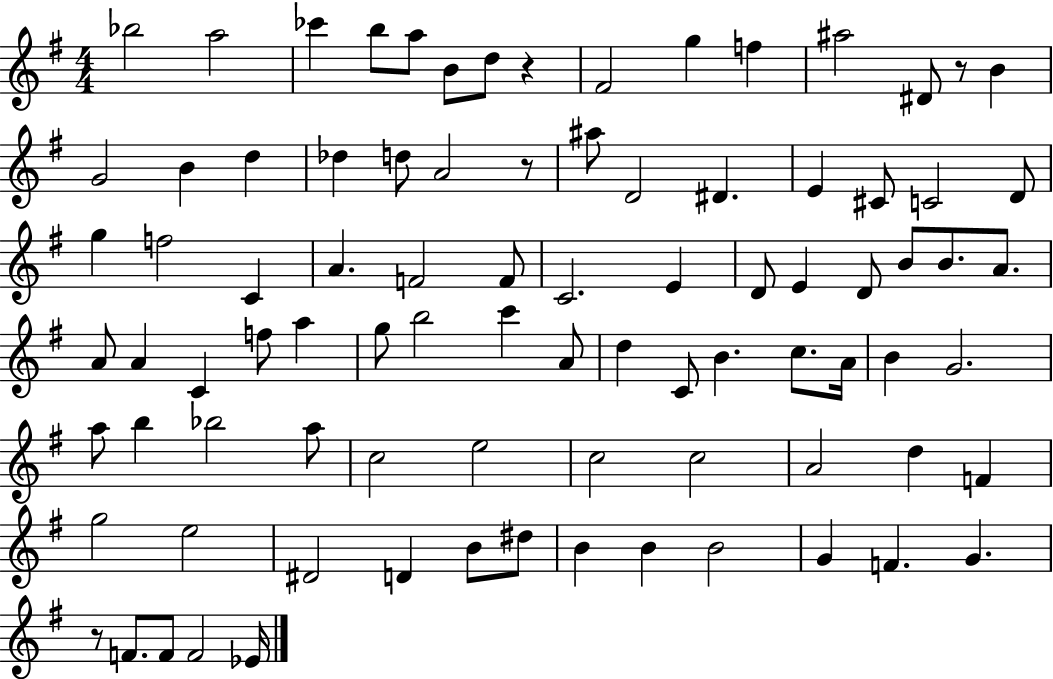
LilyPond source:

{
  \clef treble
  \numericTimeSignature
  \time 4/4
  \key g \major
  bes''2 a''2 | ces'''4 b''8 a''8 b'8 d''8 r4 | fis'2 g''4 f''4 | ais''2 dis'8 r8 b'4 | \break g'2 b'4 d''4 | des''4 d''8 a'2 r8 | ais''8 d'2 dis'4. | e'4 cis'8 c'2 d'8 | \break g''4 f''2 c'4 | a'4. f'2 f'8 | c'2. e'4 | d'8 e'4 d'8 b'8 b'8. a'8. | \break a'8 a'4 c'4 f''8 a''4 | g''8 b''2 c'''4 a'8 | d''4 c'8 b'4. c''8. a'16 | b'4 g'2. | \break a''8 b''4 bes''2 a''8 | c''2 e''2 | c''2 c''2 | a'2 d''4 f'4 | \break g''2 e''2 | dis'2 d'4 b'8 dis''8 | b'4 b'4 b'2 | g'4 f'4. g'4. | \break r8 f'8. f'8 f'2 ees'16 | \bar "|."
}